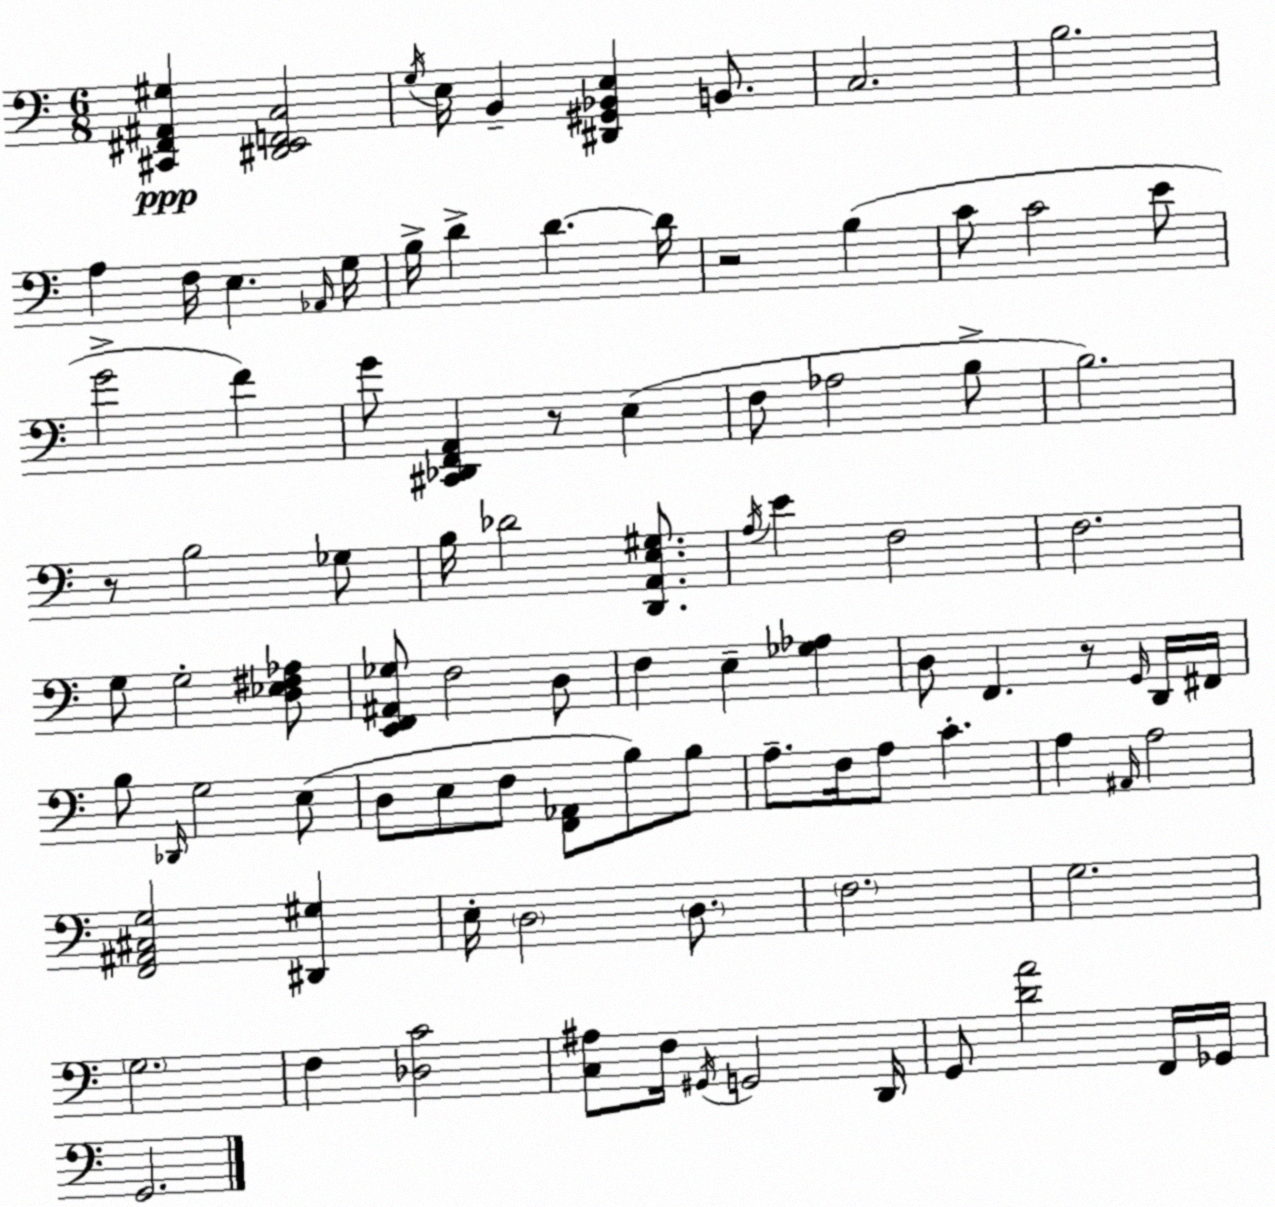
X:1
T:
M:6/8
L:1/8
K:Am clef=bass
!ppp![^C,,^F,,^A,,^G,]2 [^D,,E,,=F,,=C,]4 | {/G,/2} E,/2 !tenuto!B,,2 [^D,,^G,,_B,,E,]2 =B,,3/2 | C,6 | B,6 |
A,2 F,/2 E,3 {_A,,/2} G,/2 | !accent!B,/2 !accent!D2 D3- D/2 | z4 (B,2 | C C4 E |
!accent!G4 F2) | G [^C,,_D,,F,,A,,]2 z (E,2 | F, _A,4 !accent!B, | B,6) |
z B,4 _G, | B,/2 _D4 [=D,,A,,E,^G,]3/2 | {/A,/2} E2 F,4 | F,6 |
G, .G,4 [D,_E,^F,_A,] | [E,,F,,^A,,_G,] F,4 D, | F,2 !tenuto!E,2 [_G,_A,]2 | D, F,,3 z {G,,/2} D,,/2 ^F,,/2 |
B, {_D,,/2} G,4 (E, | D, E, F, [F,,_A,,] B,) B, | !tenuto!A,3/2 F,/2 A, .C3 | A,2 {^A,,/2} =A,4 |
[F,,^A,,^C,G,]4 [^D,,^G,]2 | .E,/2 D,4 D,3/2 | F,6 | G,6 |
G,6 | F,2 [_D,C]4 | [C,^A,] F,/2 {/^G,,/2} =G,,4 D,,/2 | G,, [DA]4 F,,/2 _G,,/2 |
G,,6 |]